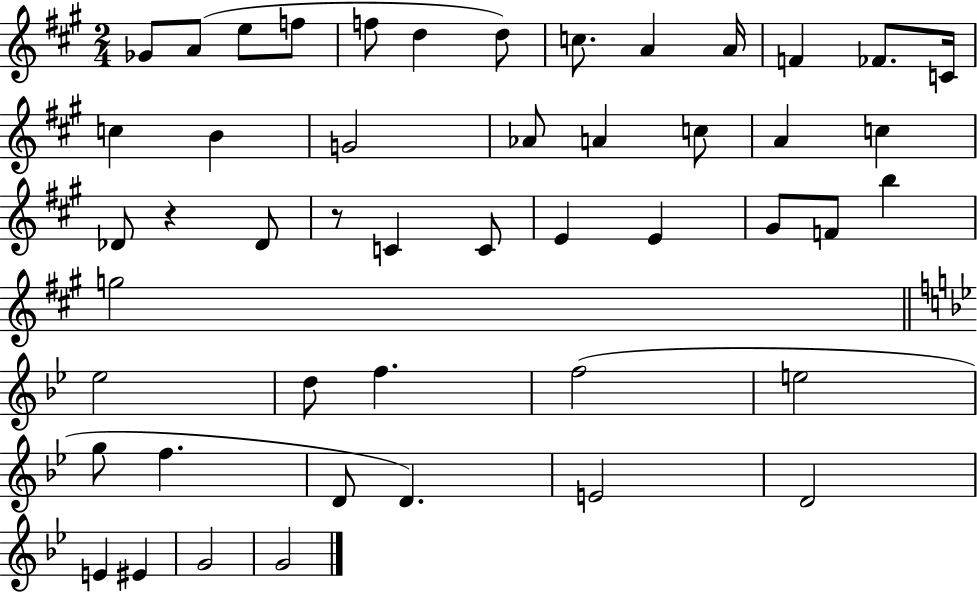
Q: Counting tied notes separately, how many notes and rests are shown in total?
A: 48